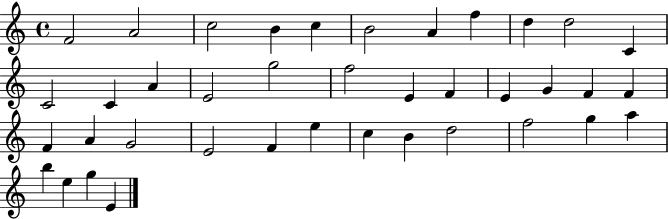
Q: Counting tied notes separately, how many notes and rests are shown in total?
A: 39